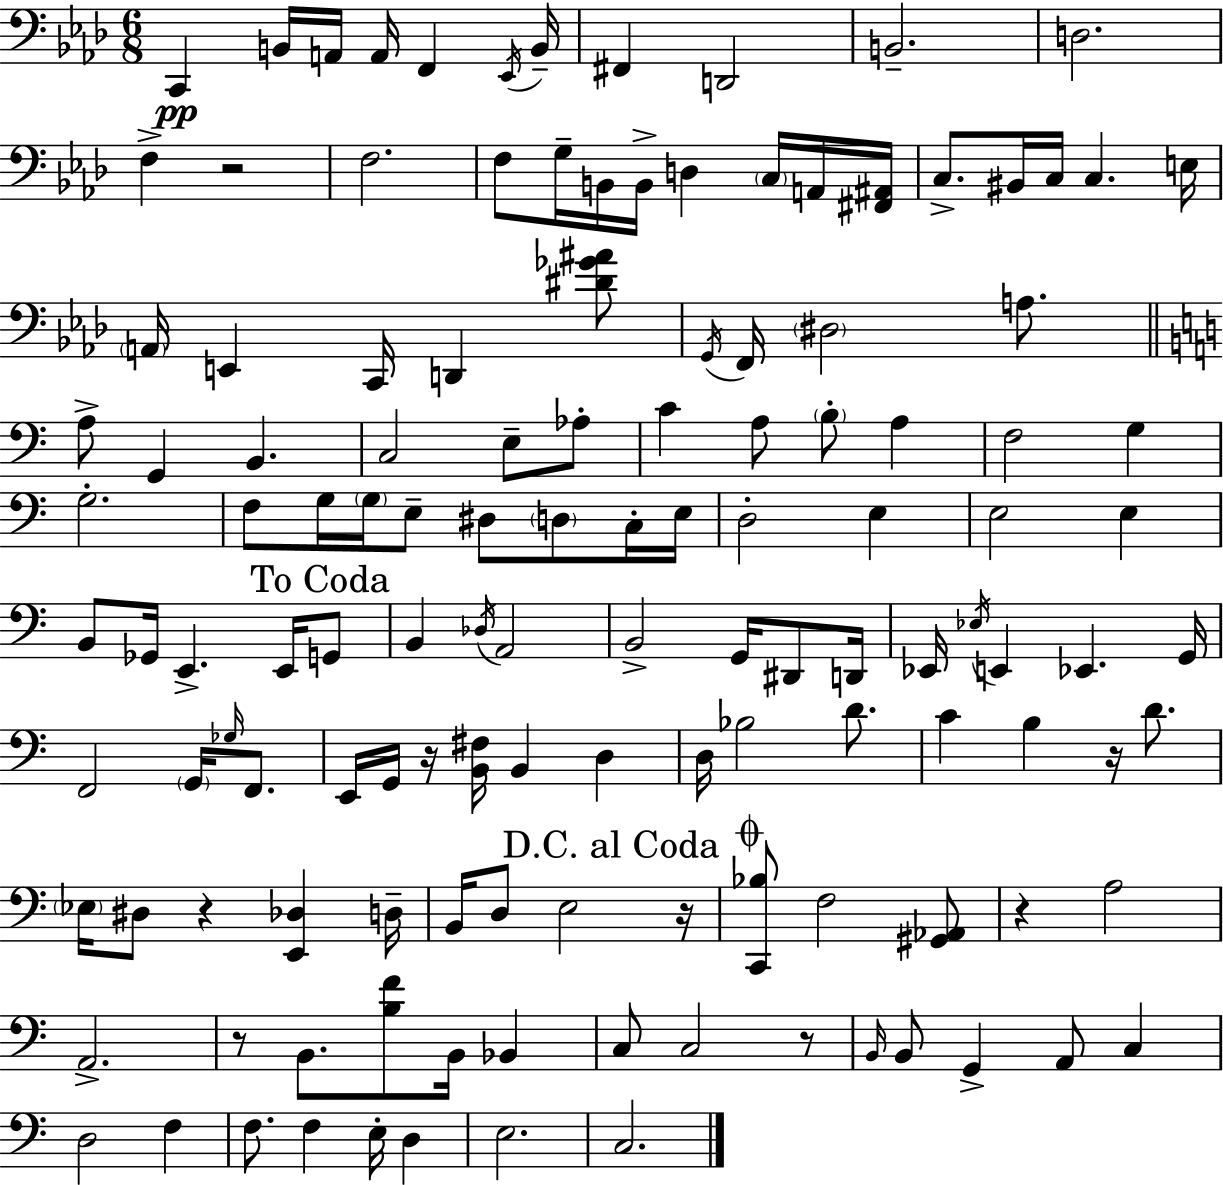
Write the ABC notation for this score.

X:1
T:
M:6/8
L:1/8
K:Fm clef=bass
!pp!C,,2 =B,,/2 =A,,/2 =A,,/2 F,,2 {/E,,/2} !tenuto!=B,,/2 | ^F,,2 =D,,4 | !tenuto!=B,,6 | =D,6 |
!accent!F,2 z4 | F,6 | F, !tenuto!G,/2 =B,,/2 !accent!=B,,/2 =D,2 C,/2 =A,,/2 [^F,,^A,,]/2 | !accent!C,3/2 ^B,,/2 C,/2 C,3 =E,/2 |
=A,,/2 =E,,2 C,,/2 =D,,2 [^D_G^A] | {/G,,/2} F,,/2 ^D,4 =A,3/2 ||
K:C clef=bass
!accent!A, G,,2 B,,3 | C,4 !tenuto!E, ._A, | C2 A, .B, A,2 | F,4 G,2 |
.G,6 | F, G,/2 G,/2 !tenuto!E, ^D, =D, .C,/2 E,/2 | .D,4 E,2 | E,4 E,2 |
B,, _G,,/2 !accent!E,,3 E,,/2 =G,, "^To Coda"| B,,2 {/_D,/2} A,,4 | !accent!B,,4 G,,/2 ^D,, =D,,/2 | _E,,/2 {/_E,/2} =E,,2 _E,,3 G,,/2 |
F,,4 G,,/2 {_G,/2} F,,3/2 | E,,/2 G,,/2 z/2 [B,,^F,]/2 B,,2 D,2 | D,/2 _B,4 D3/2 | C2 B,2 z/2 D3/2 |
_E,/2 ^D, z2 [=E,,_D,]2 !tenuto!=D,/2 | B,,/2 D, E,4 z/2 "^D.C. al Coda"| !coda![C,,_B,] F,4 [^G,,_A,,] | z2 A,4 |
!accent!A,,6 | z B,,3/2 [B,F] B,,/2 _B,,2 | C, C,4 z | {B,,/2} B,, !accent!G,,2 A,, C,2 |
D,4 F,2 | F,3/2 F,2 .E,/2 D,2 | E,6 | C,6 |]